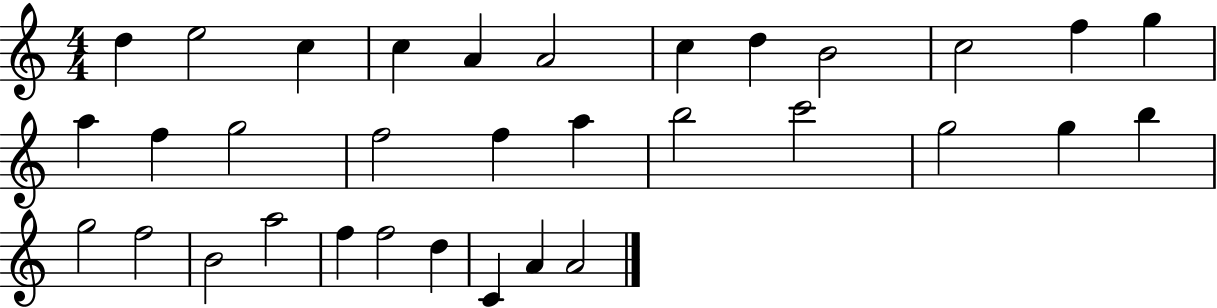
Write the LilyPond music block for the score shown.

{
  \clef treble
  \numericTimeSignature
  \time 4/4
  \key c \major
  d''4 e''2 c''4 | c''4 a'4 a'2 | c''4 d''4 b'2 | c''2 f''4 g''4 | \break a''4 f''4 g''2 | f''2 f''4 a''4 | b''2 c'''2 | g''2 g''4 b''4 | \break g''2 f''2 | b'2 a''2 | f''4 f''2 d''4 | c'4 a'4 a'2 | \break \bar "|."
}